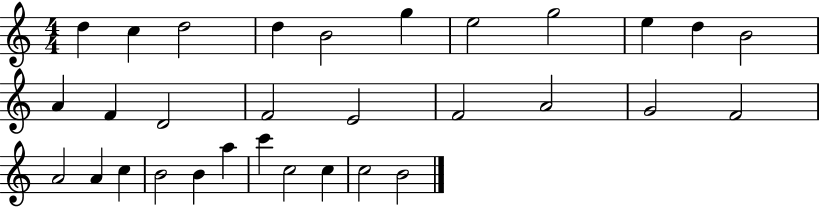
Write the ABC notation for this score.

X:1
T:
M:4/4
L:1/8
K:C
d2 c2 d4 | d2 B4 g2 | e4 g4 | e2 d2 B4 |
A2 F2 D4 | F4 E4 | F4 A4 | G4 F4 |
A4 A2 c2 | B4 B2 a2 | c'2 c4 c2 | c4 B4 |]